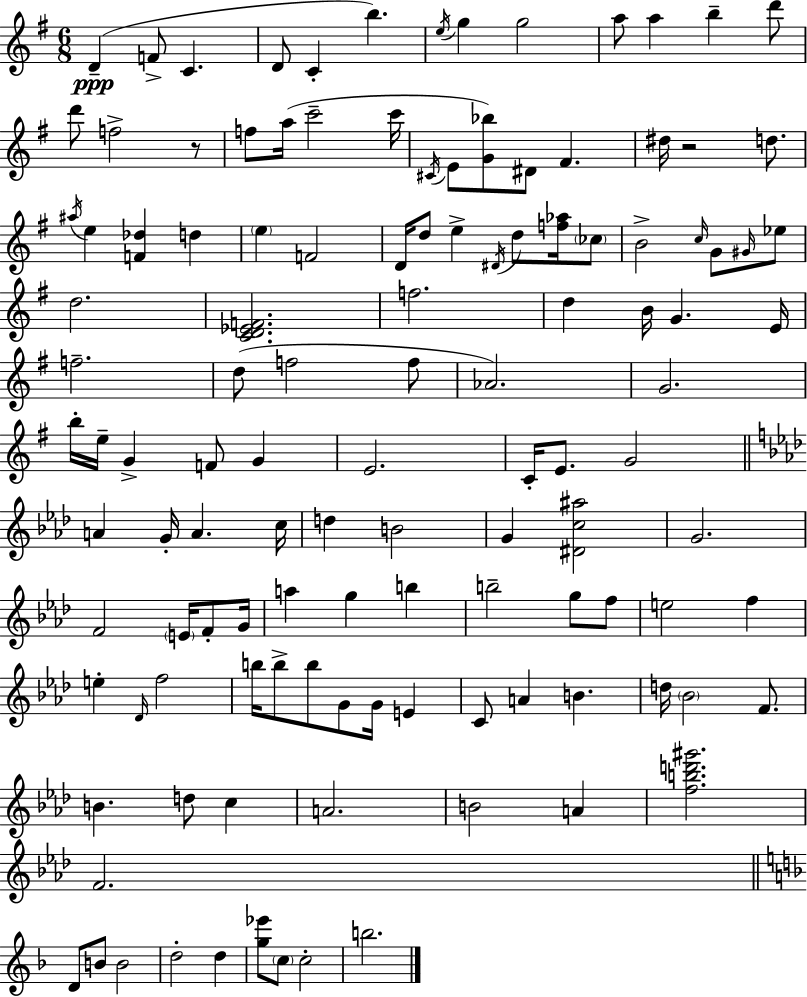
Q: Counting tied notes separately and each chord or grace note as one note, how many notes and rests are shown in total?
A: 121